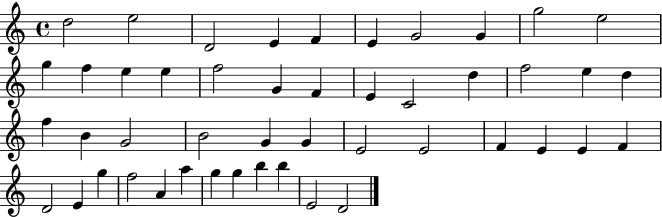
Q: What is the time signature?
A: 4/4